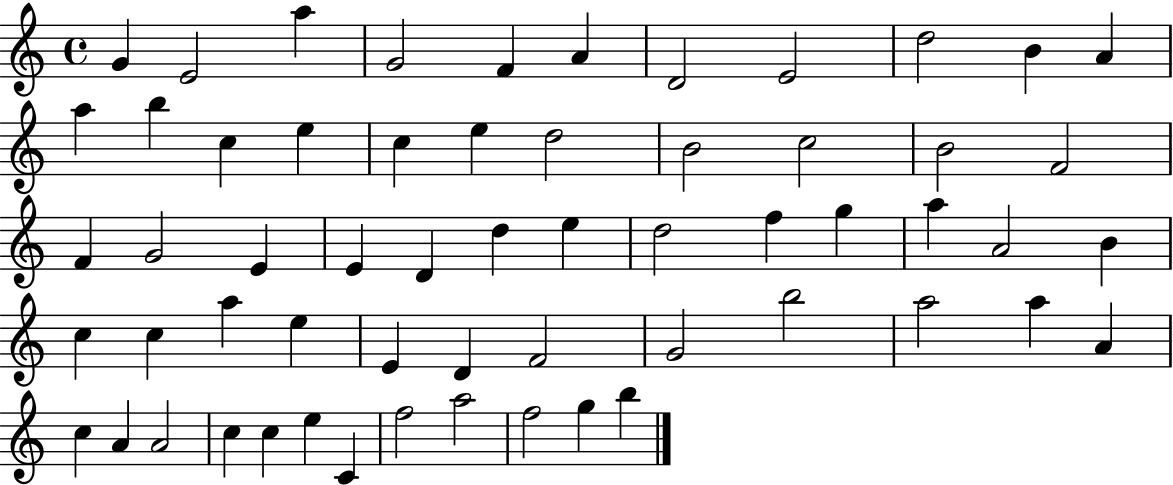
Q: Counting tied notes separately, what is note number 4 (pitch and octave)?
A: G4